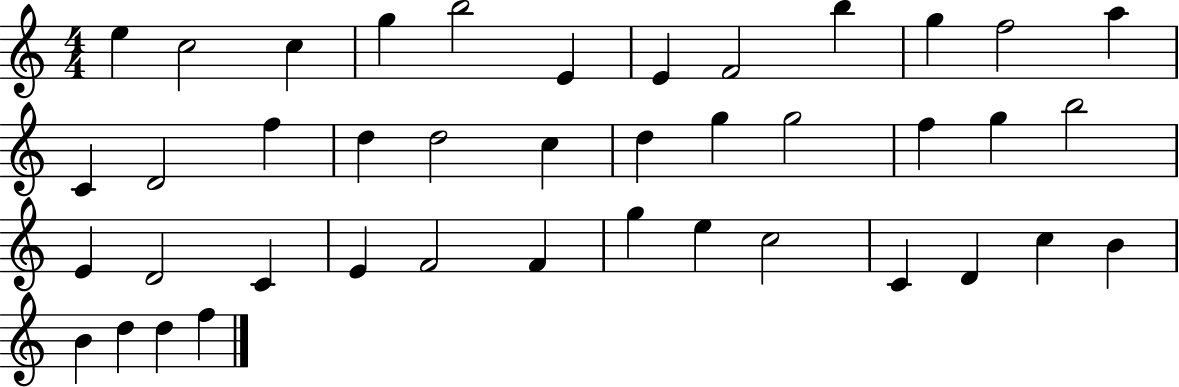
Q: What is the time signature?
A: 4/4